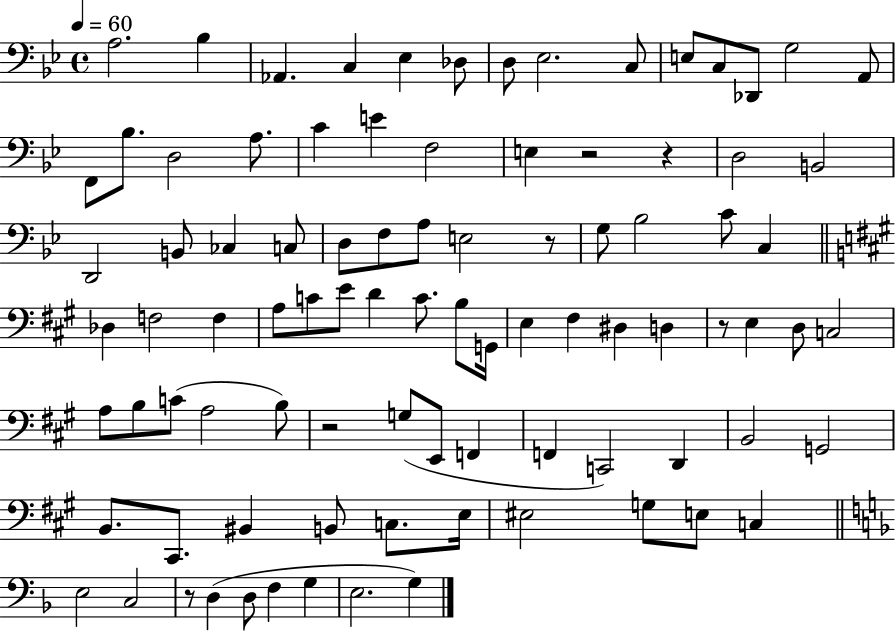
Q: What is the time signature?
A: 4/4